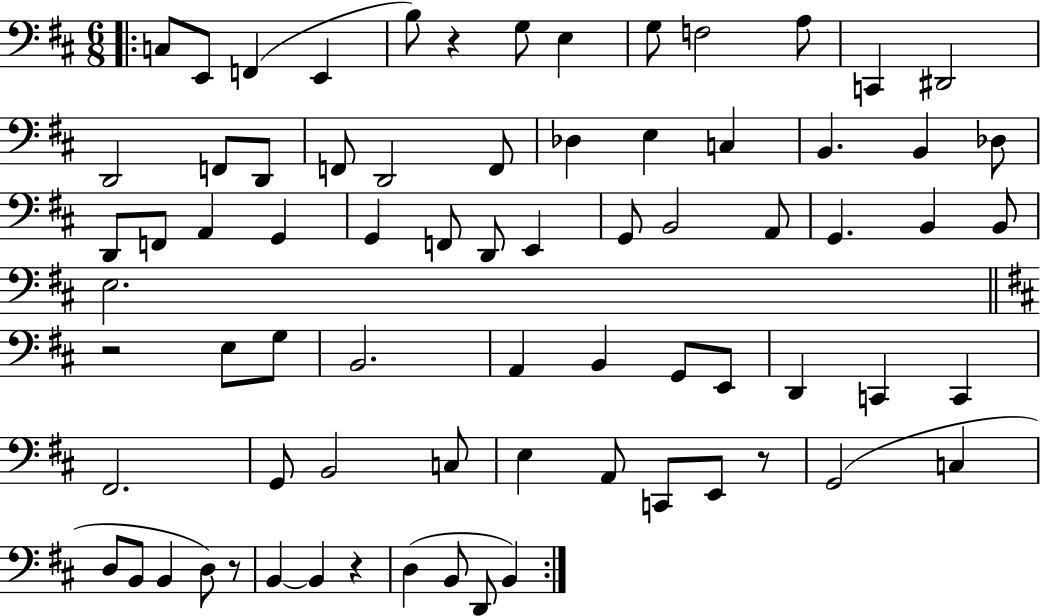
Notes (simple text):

C3/e E2/e F2/q E2/q B3/e R/q G3/e E3/q G3/e F3/h A3/e C2/q D#2/h D2/h F2/e D2/e F2/e D2/h F2/e Db3/q E3/q C3/q B2/q. B2/q Db3/e D2/e F2/e A2/q G2/q G2/q F2/e D2/e E2/q G2/e B2/h A2/e G2/q. B2/q B2/e E3/h. R/h E3/e G3/e B2/h. A2/q B2/q G2/e E2/e D2/q C2/q C2/q F#2/h. G2/e B2/h C3/e E3/q A2/e C2/e E2/e R/e G2/h C3/q D3/e B2/e B2/q D3/e R/e B2/q B2/q R/q D3/q B2/e D2/e B2/q